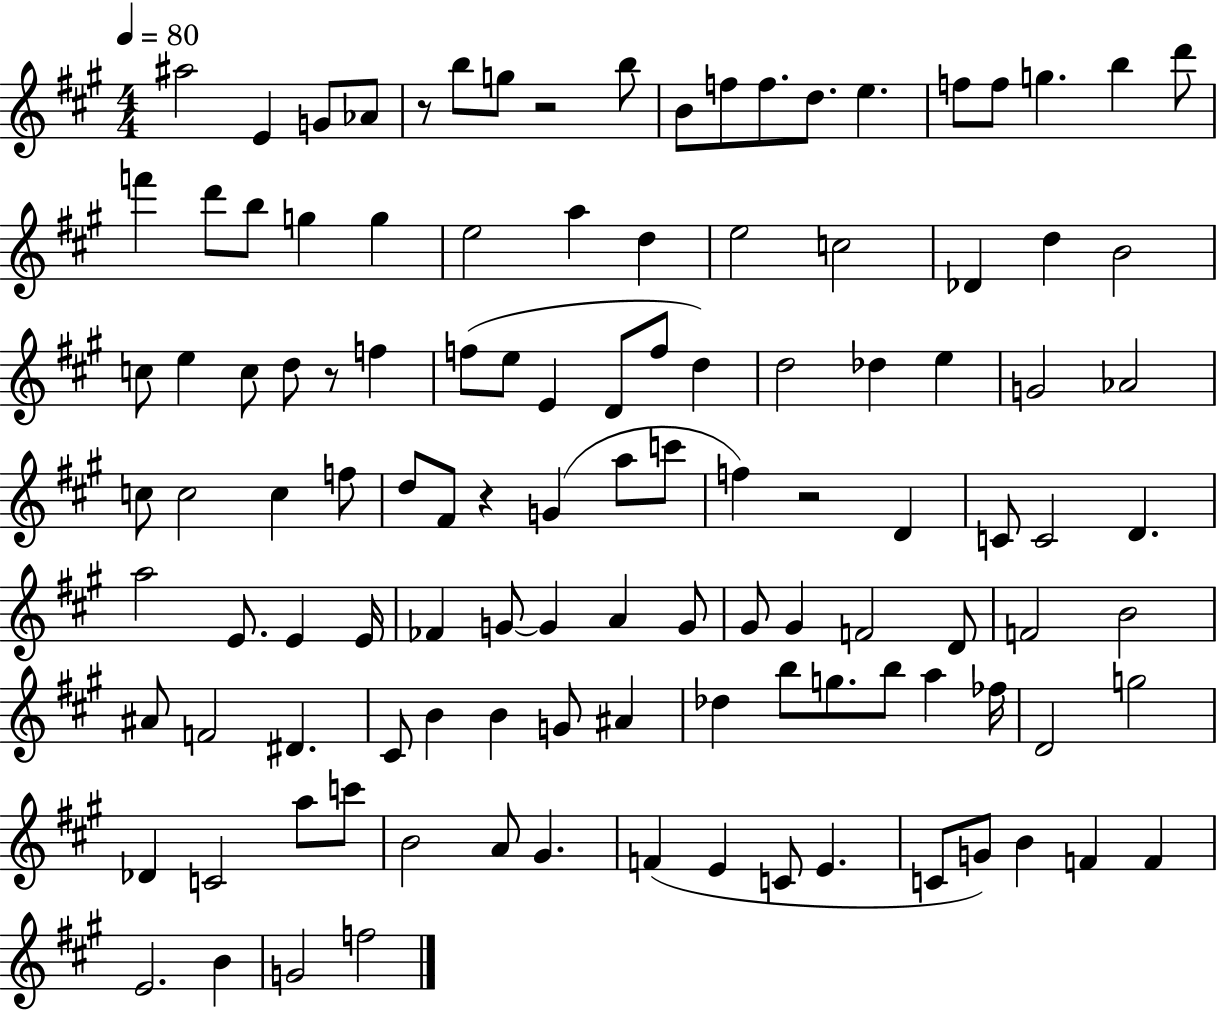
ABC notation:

X:1
T:
M:4/4
L:1/8
Q:1/4=80
K:A
^a4 E2 =G _A | z b =g z4 b | B =f =f3/2 d3/2 e3 | =f =f =g3 b2 d' |
=f'2 d' b =g2 =g2 | e4 a2 d2 | e4 =c4 | _D2 =d2 B4 |
=c e2 =c d z =f2 | (=f e E2 D =f d2) | d4 _d2 e2 | =G4 _A4 |
=c =c4 =c2 =f | d F z2 (=G2 a =c' | =f2) z4 D2 | =C =C4 D3 |
a4 E3/2 E2 E/2 | _F2 =G- =G2 A2 =G | G G2 =F4 D | =F4 B4 |
^A =F4 ^D3 | C B2 B2 =G ^A2 | _d2 b =g3/2 b a2 _f/2 | D4 =g4 |
_D2 =C4 a =c' | B4 A G3 | (=F2 E2 =C E3 | =C =G) B2 =F2 =F2 |
E6 B2 | =G4 =f4 |]